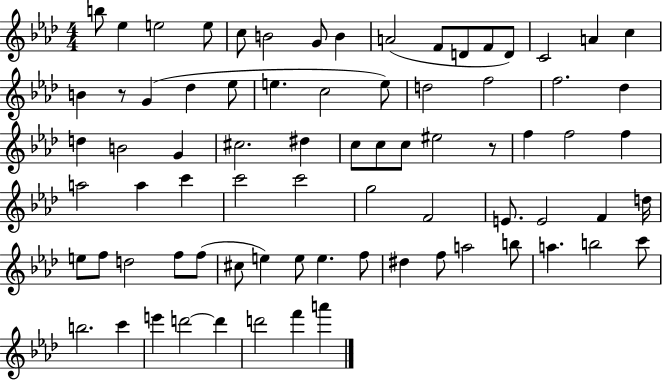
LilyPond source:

{
  \clef treble
  \numericTimeSignature
  \time 4/4
  \key aes \major
  b''8 ees''4 e''2 e''8 | c''8 b'2 g'8 b'4 | a'2( f'8 d'8 f'8 d'8) | c'2 a'4 c''4 | \break b'4 r8 g'4( des''4 ees''8 | e''4. c''2 e''8) | d''2 f''2 | f''2. des''4 | \break d''4 b'2 g'4 | cis''2. dis''4 | c''8 c''8 c''8 eis''2 r8 | f''4 f''2 f''4 | \break a''2 a''4 c'''4 | c'''2 c'''2 | g''2 f'2 | e'8. e'2 f'4 d''16 | \break e''8 f''8 d''2 f''8 f''8( | cis''8 e''4) e''8 e''4. f''8 | dis''4 f''8 a''2 b''8 | a''4. b''2 c'''8 | \break b''2. c'''4 | e'''4 d'''2~ d'''4 | d'''2 f'''4 a'''4 | \bar "|."
}